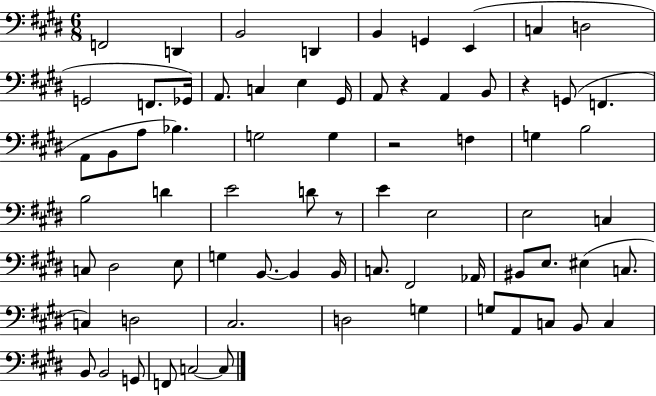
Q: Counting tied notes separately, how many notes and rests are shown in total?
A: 72